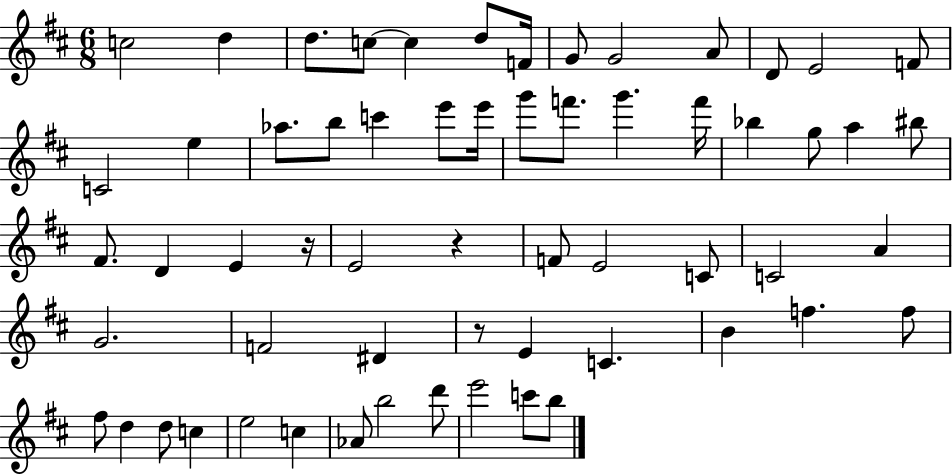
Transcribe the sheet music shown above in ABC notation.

X:1
T:
M:6/8
L:1/8
K:D
=c4 d2 | d3/2 =c- =c2 d =F/2 | G G4 A | D E4 =F |
=C4 e2 | _a3/2 b =c'2 e' e'/2 | g' =f'3/2 g'3 =f'/2 | _b2 g a2 ^b |
F3/2 D2 E2 z/2 | E4 z2 | =F E4 =C | =C4 A2 |
G6 | =F4 ^D2 | z E2 =C3 | B2 =f3 =f |
f d2 d =c2 | e4 =c2 | _A b4 d' | e'4 =c' b |]